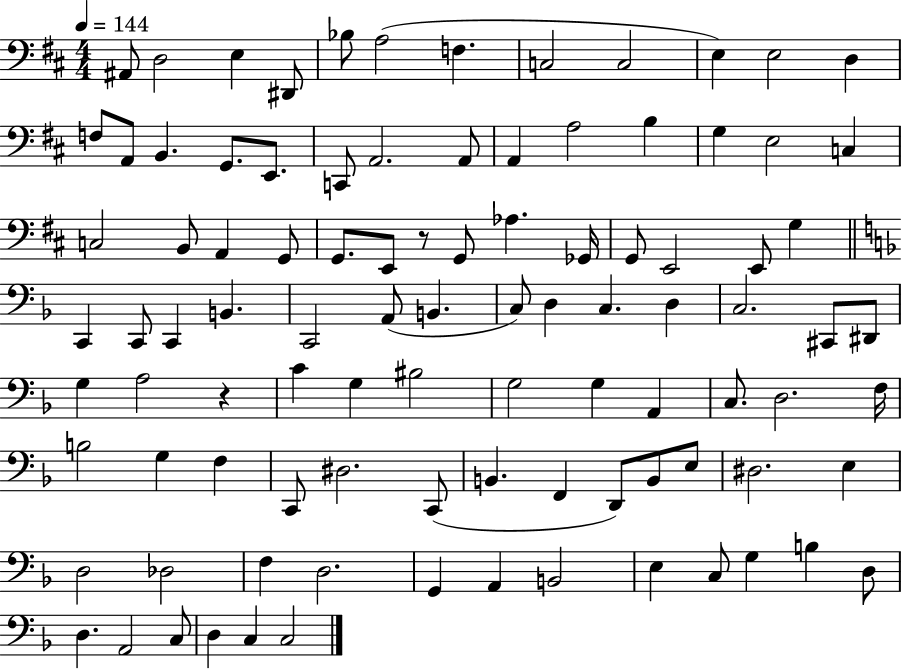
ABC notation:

X:1
T:
M:4/4
L:1/8
Q:1/4=144
K:D clef=bass
^A,, D,4 E,2 ^D,, | _B, (A,4 =F,3 | =C,4 =C,4 | E,2) E,4 D,2 |
=F, A,, B,,3 G,,3/2 E,,3/2 | =C,, A,,6 A,, | A,,2 A,4 B,2 | G,2 E,4 =C,2 |
=C,4 B,, A,,2 G,, | G,,3/2 E,, z G,, _A,3 _G,,/2 | G,, E,,4 E,, G,2 ||
K:Dm clef=bass
C,,2 C,, C,,2 =B,,3 | C,,4 (A,, =B,,3 | C,) D,2 C,3 D,2 | C,6 ^C,, ^D,, |
G,2 A,4 z2 | C2 G,2 ^B,4 | G,4 G,2 A,,2 | C,3/2 D,6 F,/2 |
=B,4 G,2 F,2 | C,, ^D,6 (C,, | =B,,3 F,,2 D,,) =B,, E, | ^D,6 E,2 |
D,4 _D,4 | F,2 D,6 | G,,2 A,,2 =B,,4 | E,2 C, G,2 =B,2 D, |
D,3 A,,4 C, | D,2 C,2 C,4 |]